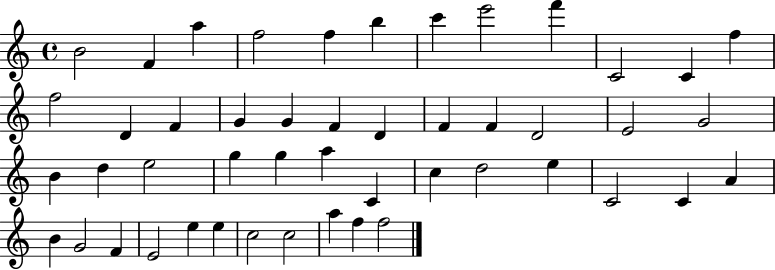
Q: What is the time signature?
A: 4/4